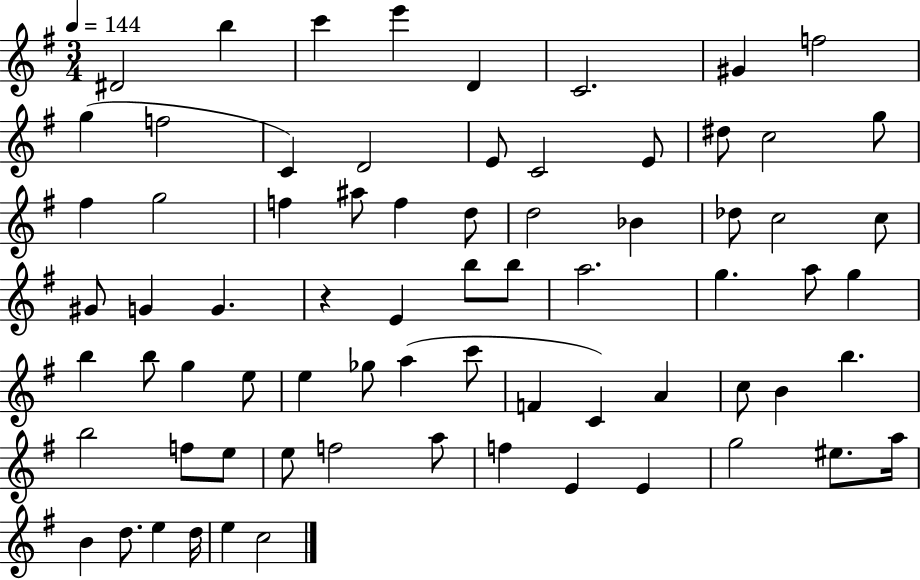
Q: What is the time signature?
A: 3/4